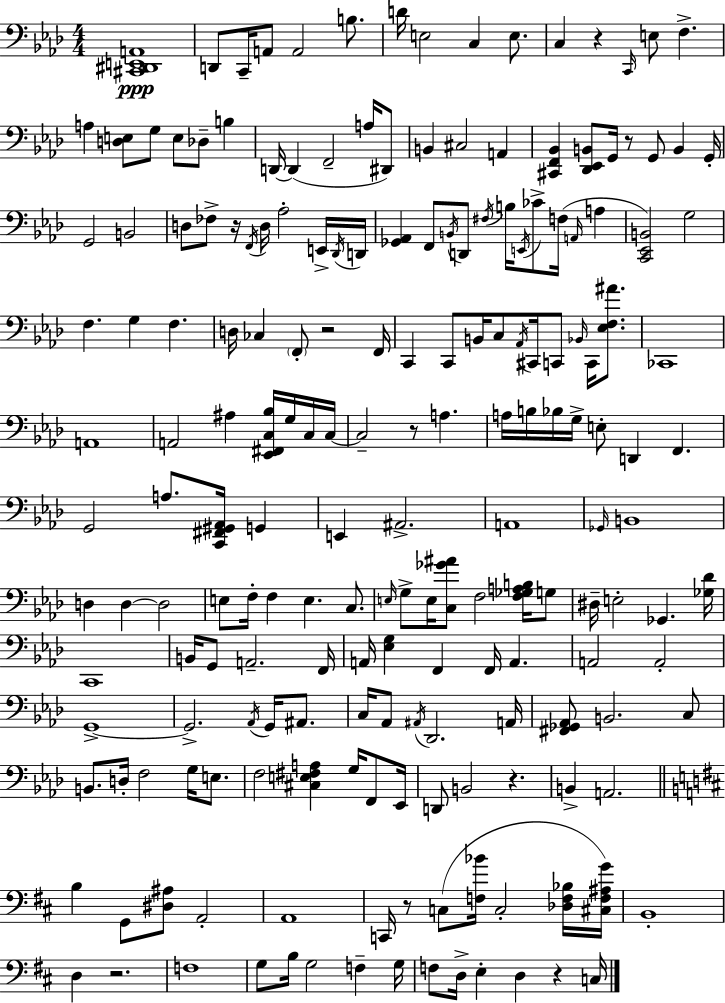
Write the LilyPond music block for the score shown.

{
  \clef bass
  \numericTimeSignature
  \time 4/4
  \key aes \major
  <cis, dis, e, a,>1\ppp | d,8 c,16-- a,8 a,2 b8. | d'16 e2 c4 e8. | c4 r4 \grace { c,16 } e8 f4.-> | \break a4 <d e>8 g8 e8 des8-- b4 | d,16~ d,4( f,2-- a16 dis,8) | b,4 cis2 a,4 | <cis, f, bes,>4 <des, ees, b,>8 g,16 r8 g,8 b,4 g,16-. | \break g,2 b,2 | d8 fes8-> r16 \acciaccatura { f,16 } d16 aes2-. e,16-> \acciaccatura { des,16 } d,16 | <ges, aes,>4 f,8 \acciaccatura { b,16 } d,8 \acciaccatura { fis16 } b16 \acciaccatura { e,16 } ces'8-> f16( \grace { a,16 } a4 | <c, ees, b,>2) g2 | \break f4. g4 f4. | d16 ces4 \parenthesize f,8-. r2 f,16 | c,4 c,8 b,16 c8 \acciaccatura { aes,16 } cis,16 c,8 \grace { bes,16 } c,16 <ees f ais'>8. | ces,1 | \break a,1 | a,2 ais4 <ees, fis, c bes>16 g16 c16 c16~ | c2-- r8 a4. | a16 b16 bes16 g16-> e8-. d,4 f,4. | \break g,2 a8. <c, fis, gis, aes,>16 g,4 | e,4 ais,2.-> | a,1 | \grace { ges,16 } b,1 | \break d4 d4~ d2 | e8 f16-. f4 e4. c8. | \grace { e16 } g8-> e16 <c ges' ais'>8 f2 <f ges a b>16 g8 | dis16-- e2-. ges,4. <ges des'>16 | \break c,1 | b,16 g,8 a,2.-- f,16 | a,16 <ees g>4 f,4 f,16 a,4. | a,2 a,2-. | \break g,1->~ | g,2.-> \acciaccatura { aes,16 } g,16 ais,8. | c16 aes,8 \acciaccatura { ais,16 } des,2. a,16 | <fis, ges, aes,>8 b,2. c8 | \break b,8. d16-. f2 g16 e8. | f2 <cis e fis a>4 g16 f,8 ees,16 | d,8 b,2 r4. | b,4-> a,2. | \break \bar "||" \break \key d \major b4 g,8 <dis ais>8 a,2-. | a,1 | c,16 r8 c8( <f bes'>16 c2-. <des f bes>16 <cis f ais g'>16) | b,1-. | \break d4 r2. | f1 | g8 b16 g2 f4-- g16 | f8 d16-> e4-. d4 r4 c16 | \break \bar "|."
}